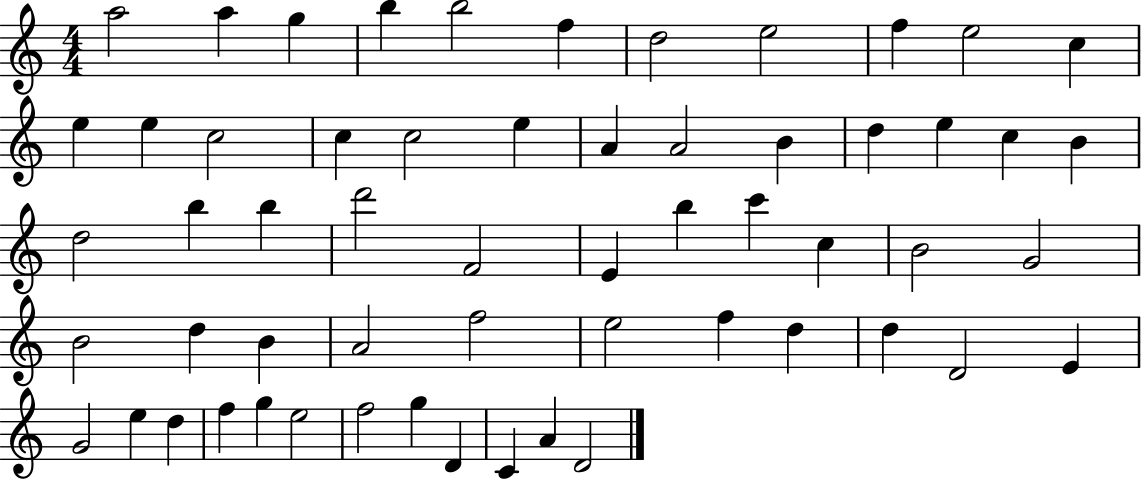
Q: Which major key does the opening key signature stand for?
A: C major